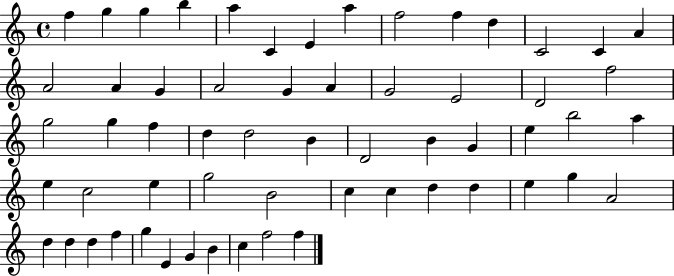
F5/q G5/q G5/q B5/q A5/q C4/q E4/q A5/q F5/h F5/q D5/q C4/h C4/q A4/q A4/h A4/q G4/q A4/h G4/q A4/q G4/h E4/h D4/h F5/h G5/h G5/q F5/q D5/q D5/h B4/q D4/h B4/q G4/q E5/q B5/h A5/q E5/q C5/h E5/q G5/h B4/h C5/q C5/q D5/q D5/q E5/q G5/q A4/h D5/q D5/q D5/q F5/q G5/q E4/q G4/q B4/q C5/q F5/h F5/q